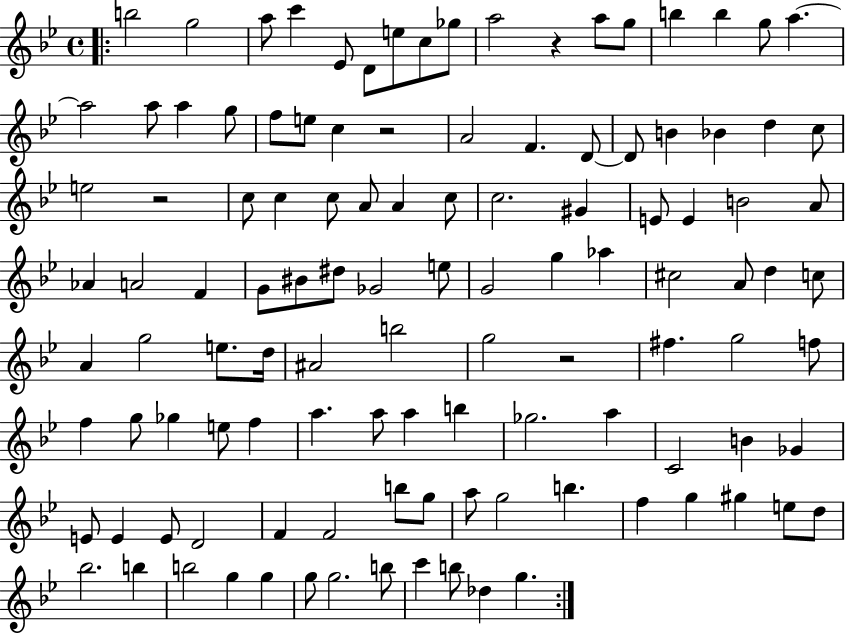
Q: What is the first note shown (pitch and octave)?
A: B5